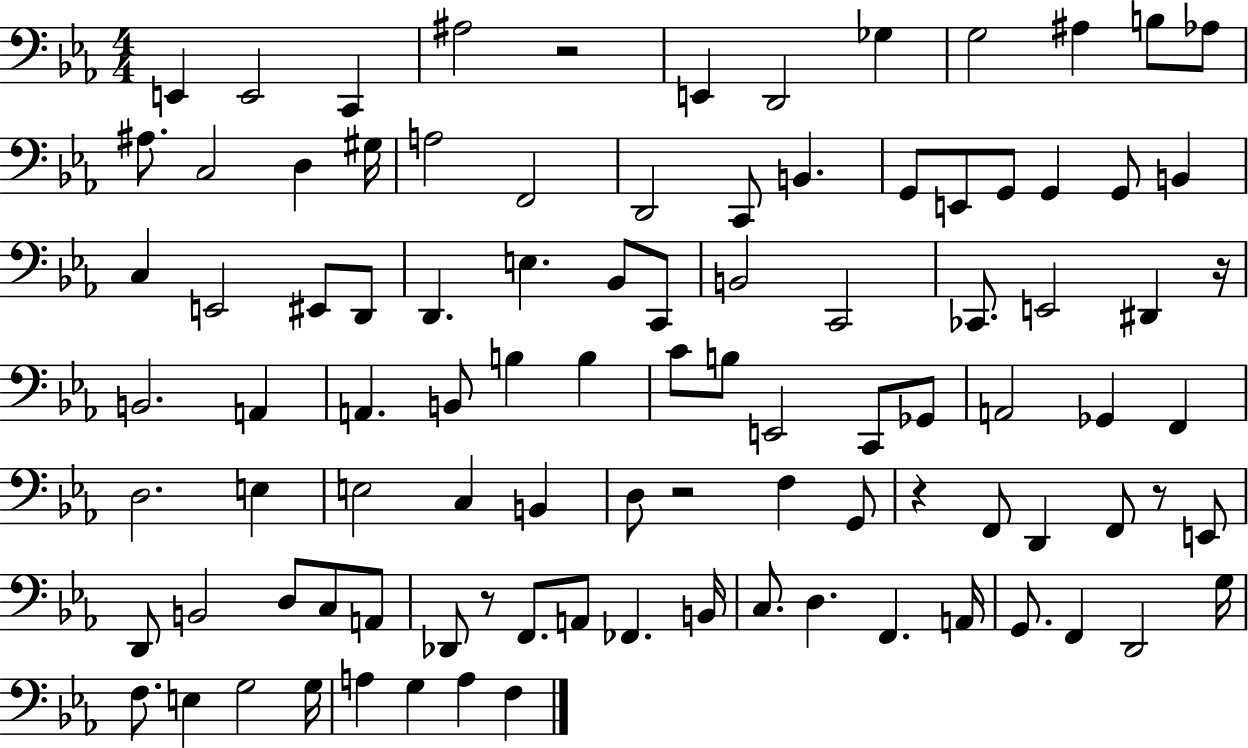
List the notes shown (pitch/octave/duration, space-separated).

E2/q E2/h C2/q A#3/h R/h E2/q D2/h Gb3/q G3/h A#3/q B3/e Ab3/e A#3/e. C3/h D3/q G#3/s A3/h F2/h D2/h C2/e B2/q. G2/e E2/e G2/e G2/q G2/e B2/q C3/q E2/h E#2/e D2/e D2/q. E3/q. Bb2/e C2/e B2/h C2/h Cb2/e. E2/h D#2/q R/s B2/h. A2/q A2/q. B2/e B3/q B3/q C4/e B3/e E2/h C2/e Gb2/e A2/h Gb2/q F2/q D3/h. E3/q E3/h C3/q B2/q D3/e R/h F3/q G2/e R/q F2/e D2/q F2/e R/e E2/e D2/e B2/h D3/e C3/e A2/e Db2/e R/e F2/e. A2/e Fb2/q. B2/s C3/e. D3/q. F2/q. A2/s G2/e. F2/q D2/h G3/s F3/e. E3/q G3/h G3/s A3/q G3/q A3/q F3/q